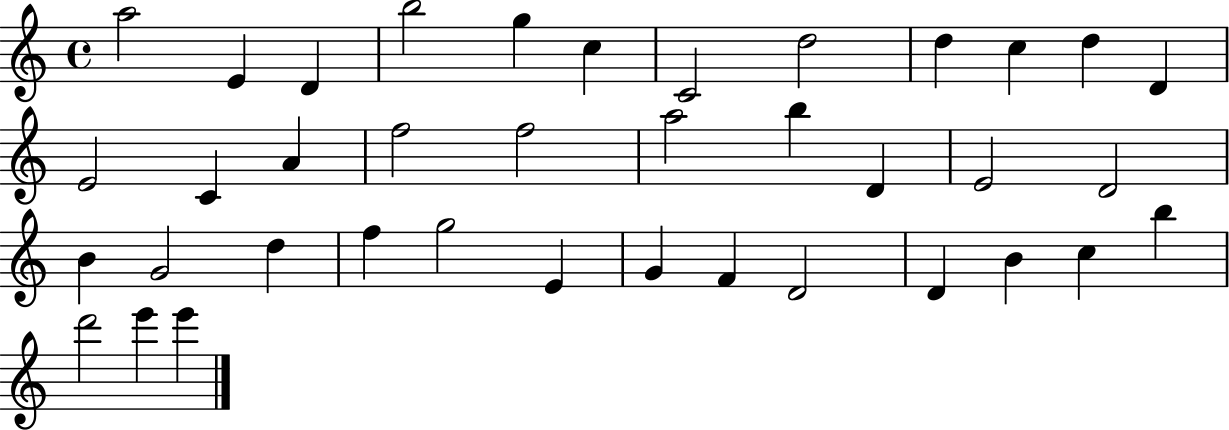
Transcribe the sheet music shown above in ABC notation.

X:1
T:
M:C
L:1/8
K:C
a4 E2 D2 | b4 g2 c2 | C4 d4 | d2 c2 d2 D2 |
E4 C2 A2 | f4 f4 | a4 b2 D2 | E4 D4 |
B2 G4 d2 | f2 g4 E2 | G2 F2 D4 | D2 B2 c2 b2 |
d'4 e'2 e'2 |]